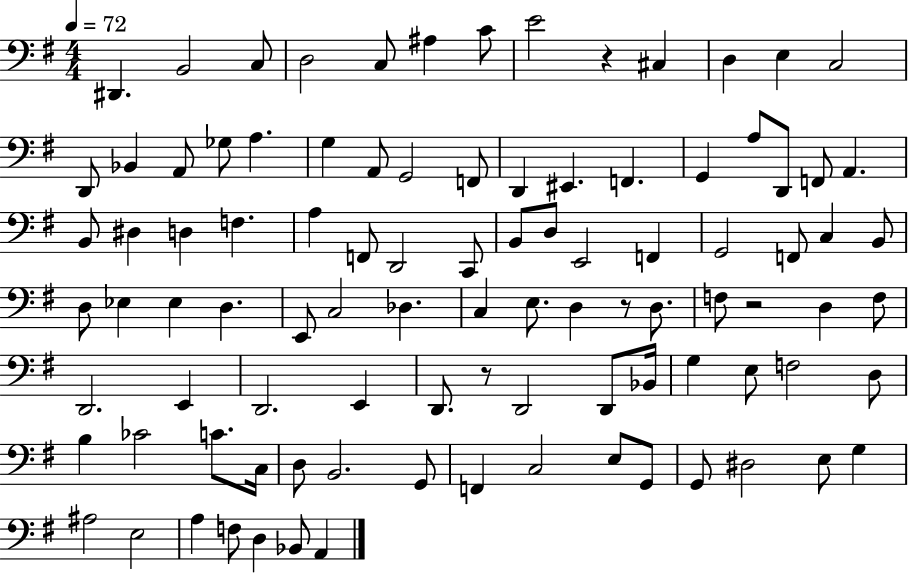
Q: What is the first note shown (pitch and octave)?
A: D#2